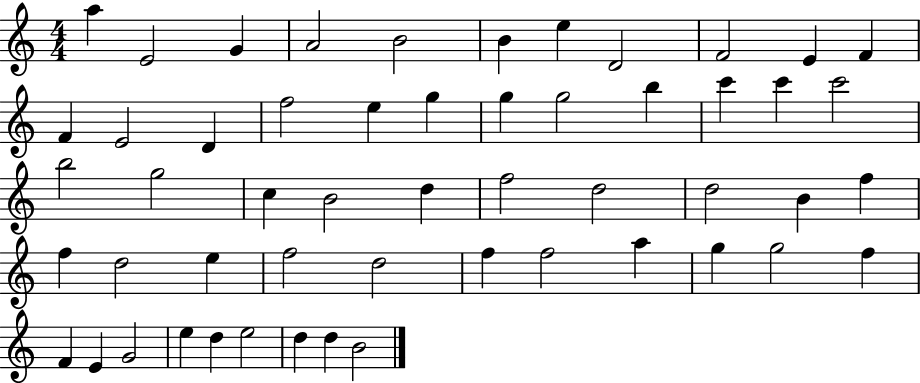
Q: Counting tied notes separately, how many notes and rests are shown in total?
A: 53